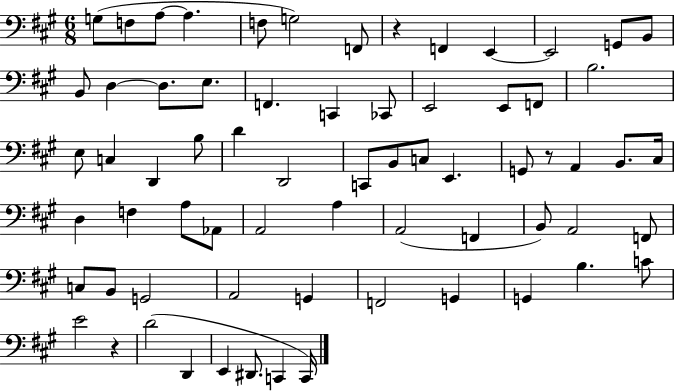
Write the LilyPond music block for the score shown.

{
  \clef bass
  \numericTimeSignature
  \time 6/8
  \key a \major
  g8( f8 a8~ a4. | f8 g2) f,8 | r4 f,4 e,4~ | e,2 g,8 b,8 | \break b,8 d4~ d8. e8. | f,4. c,4 ces,8 | e,2 e,8 f,8 | b2. | \break e8 c4 d,4 b8 | d'4 d,2 | c,8 b,8 c8 e,4. | g,8 r8 a,4 b,8. cis16 | \break d4 f4 a8 aes,8 | a,2 a4 | a,2( f,4 | b,8) a,2 f,8 | \break c8 b,8 g,2 | a,2 g,4 | f,2 g,4 | g,4 b4. c'8 | \break e'2 r4 | d'2( d,4 | e,4 dis,8. c,4 c,16) | \bar "|."
}